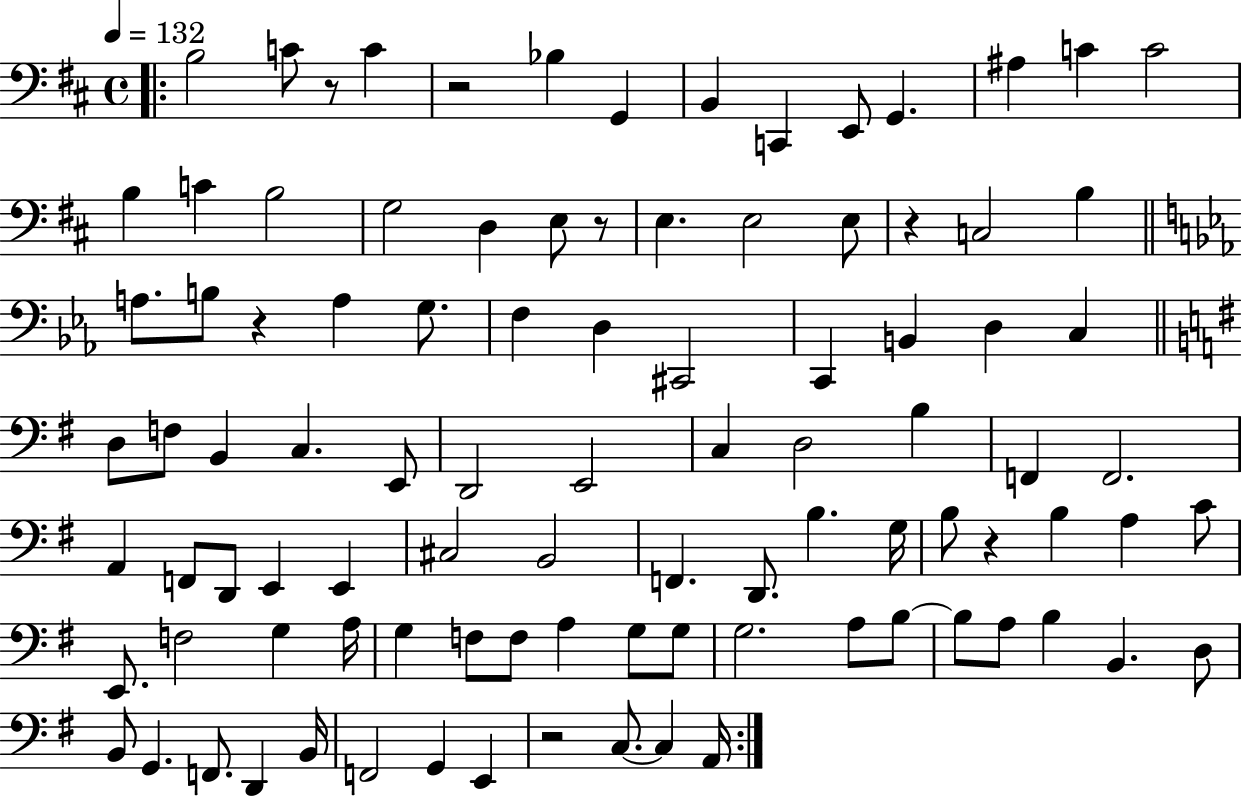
B3/h C4/e R/e C4/q R/h Bb3/q G2/q B2/q C2/q E2/e G2/q. A#3/q C4/q C4/h B3/q C4/q B3/h G3/h D3/q E3/e R/e E3/q. E3/h E3/e R/q C3/h B3/q A3/e. B3/e R/q A3/q G3/e. F3/q D3/q C#2/h C2/q B2/q D3/q C3/q D3/e F3/e B2/q C3/q. E2/e D2/h E2/h C3/q D3/h B3/q F2/q F2/h. A2/q F2/e D2/e E2/q E2/q C#3/h B2/h F2/q. D2/e. B3/q. G3/s B3/e R/q B3/q A3/q C4/e E2/e. F3/h G3/q A3/s G3/q F3/e F3/e A3/q G3/e G3/e G3/h. A3/e B3/e B3/e A3/e B3/q B2/q. D3/e B2/e G2/q. F2/e. D2/q B2/s F2/h G2/q E2/q R/h C3/e. C3/q A2/s